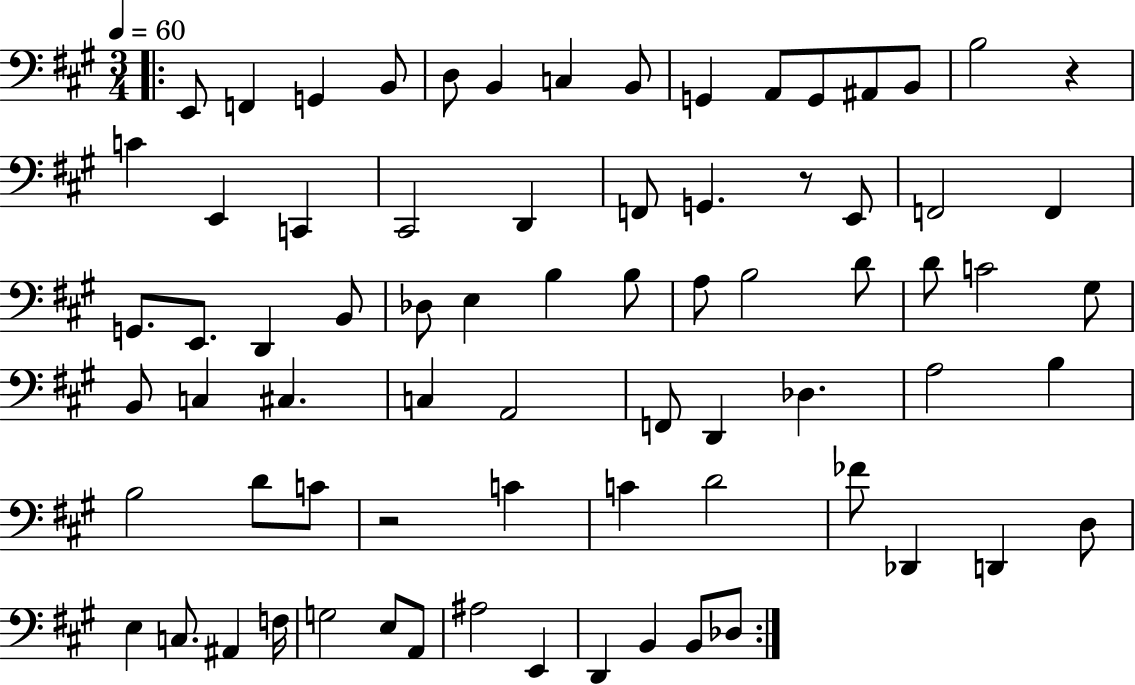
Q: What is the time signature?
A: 3/4